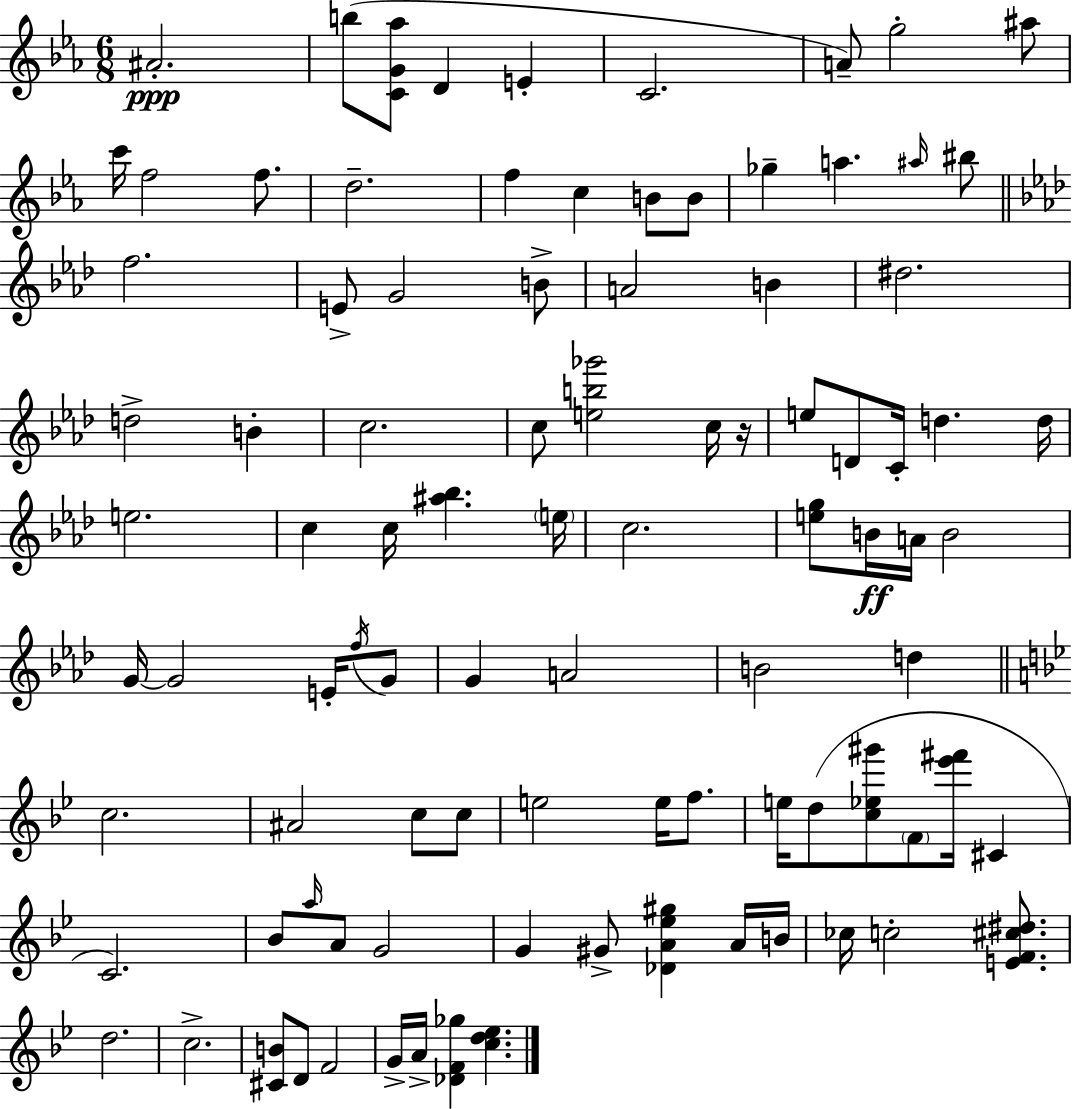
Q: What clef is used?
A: treble